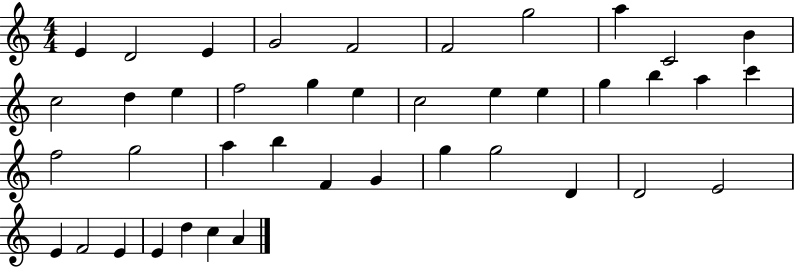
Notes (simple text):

E4/q D4/h E4/q G4/h F4/h F4/h G5/h A5/q C4/h B4/q C5/h D5/q E5/q F5/h G5/q E5/q C5/h E5/q E5/q G5/q B5/q A5/q C6/q F5/h G5/h A5/q B5/q F4/q G4/q G5/q G5/h D4/q D4/h E4/h E4/q F4/h E4/q E4/q D5/q C5/q A4/q